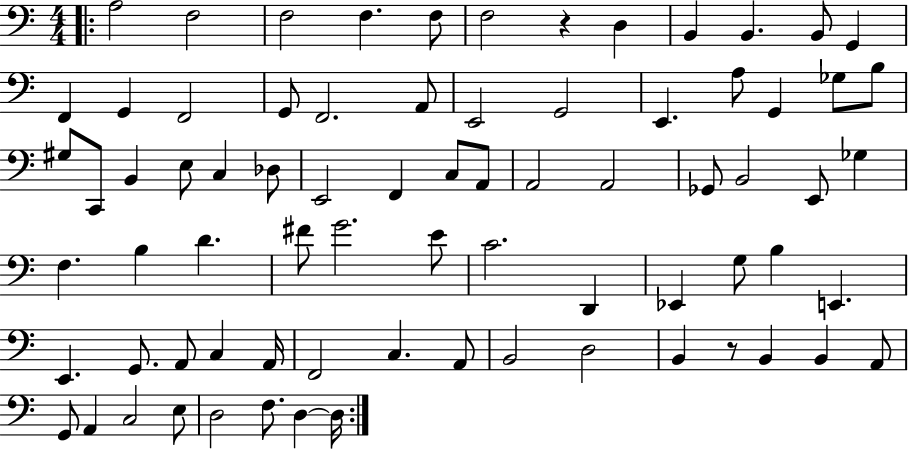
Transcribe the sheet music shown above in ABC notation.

X:1
T:
M:4/4
L:1/8
K:C clef=bass
|: A,4 F,4 | F,4 F,3 F, | F,4 z2 D,2 | B,,2 B,,3 B,, G,,2 |
F,,2 G,,2 F,,4 | G,, F,,6 A,, | E,,4 G,,4 | E,,3 A, G,,2 _G, B, |
^G, C,, B,,2 E, C,2 _D, | E,,4 F,,2 C, A,, | A,,4 A,,4 | _G,, B,,4 E,, _G,2 |
F,3 B,2 D3 | ^F G6 E | C6 D,,2 | _E,,2 G, B,2 =E,,3 |
E,,3 G,,3/2 A,, C,2 A,,/2 | F,,4 C,3 A,, | B,,4 D,4 | B,,2 z B,,2 B,,2 A,, |
G,, A,,2 C,4 E, | D,4 F,3/2 D,2- D,/2 :|